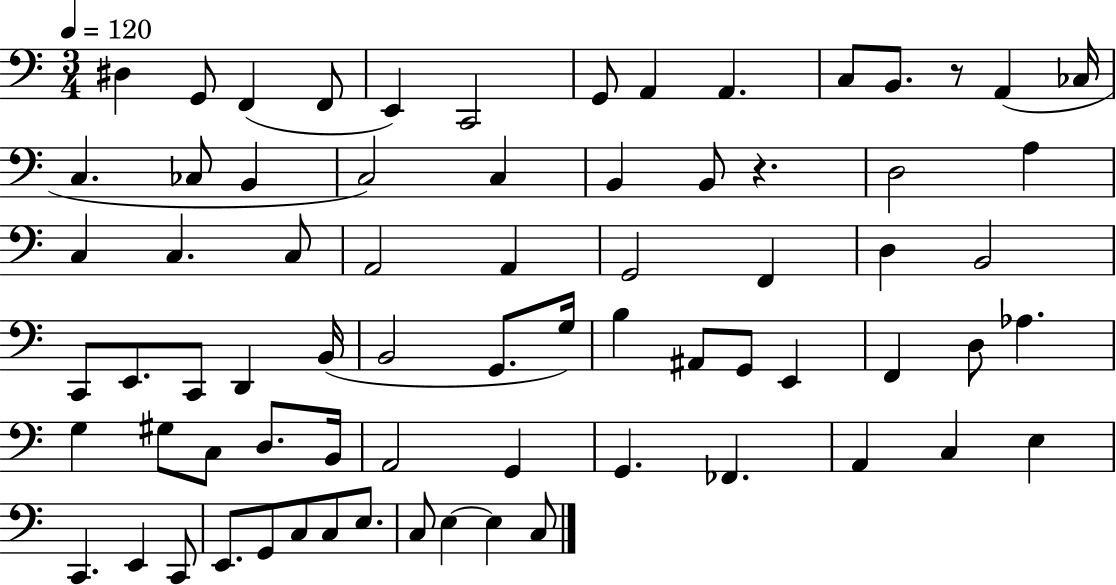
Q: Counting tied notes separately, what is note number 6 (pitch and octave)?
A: C2